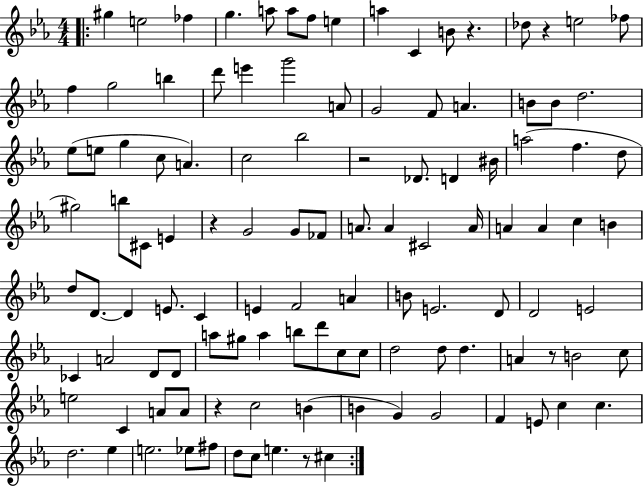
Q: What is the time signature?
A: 4/4